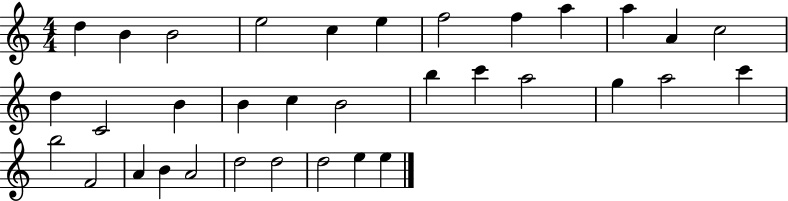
X:1
T:
M:4/4
L:1/8
K:C
d2 B2 B4 | e4 c2 e2 | f4 f2 a2 | a2 A2 c4 |
d2 C4 B2 | B2 c2 B4 | b2 c'2 a4 | g2 a4 c'2 |
b4 F4 | A2 B2 A4 | d4 d4 | d4 e2 e2 |]